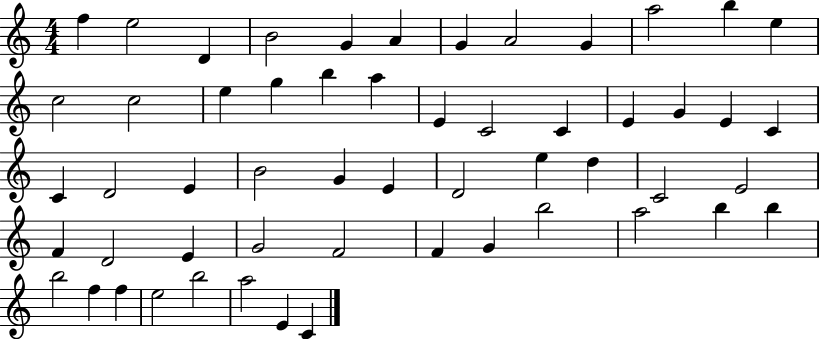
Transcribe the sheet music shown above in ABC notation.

X:1
T:
M:4/4
L:1/8
K:C
f2 e4 D2 | B4 G2 A2 | G2 A4 G2 | a4 b2 e2 |
c4 c4 | e2 g2 b2 a2 | E2 C4 C2 | E2 G2 E2 C2 |
C2 D4 E2 | B4 G2 E2 | D4 e2 d2 | C4 E4 |
F2 D4 E2 | G4 F4 | F2 G2 b4 | a4 b2 b2 |
b4 f2 f2 | e4 b4 | a4 E2 C2 |]